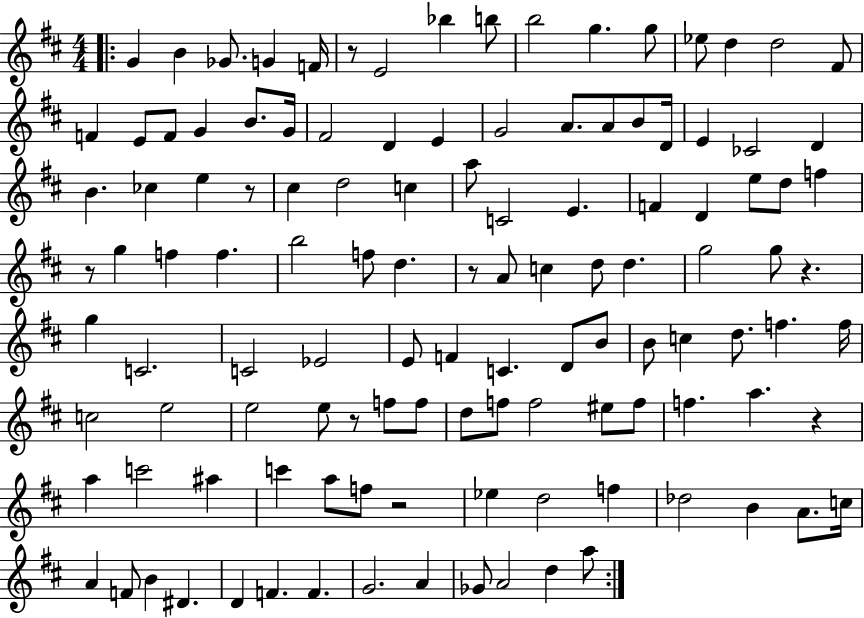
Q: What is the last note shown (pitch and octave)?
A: A5